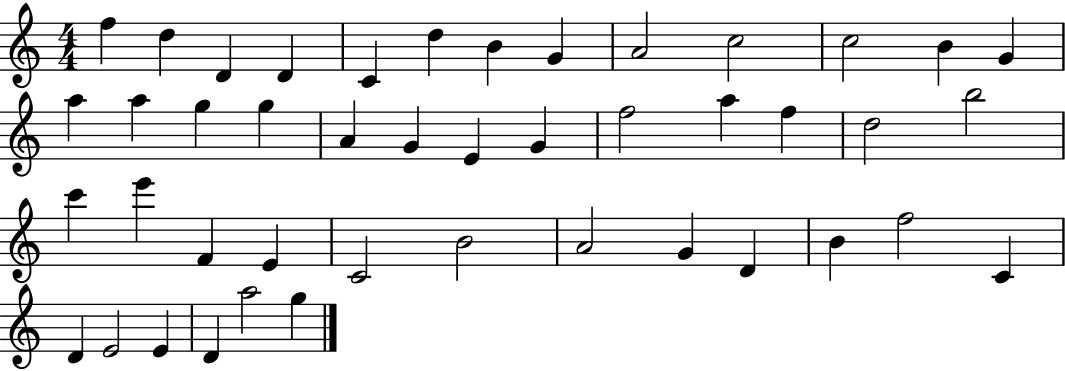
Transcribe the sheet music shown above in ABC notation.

X:1
T:
M:4/4
L:1/8
K:C
f2 d2 D2 D2 | C2 d2 B2 G2 | A4 c4 | c4 B2 G2 |
a2 a2 g2 g2 | A2 G2 E2 G2 | f4 a2 f2 | d4 b4 |
c'2 e'2 F2 E2 | C4 B4 | A4 G2 D2 | B2 f4 C2 |
D2 E4 E2 | D2 a4 g2 |]